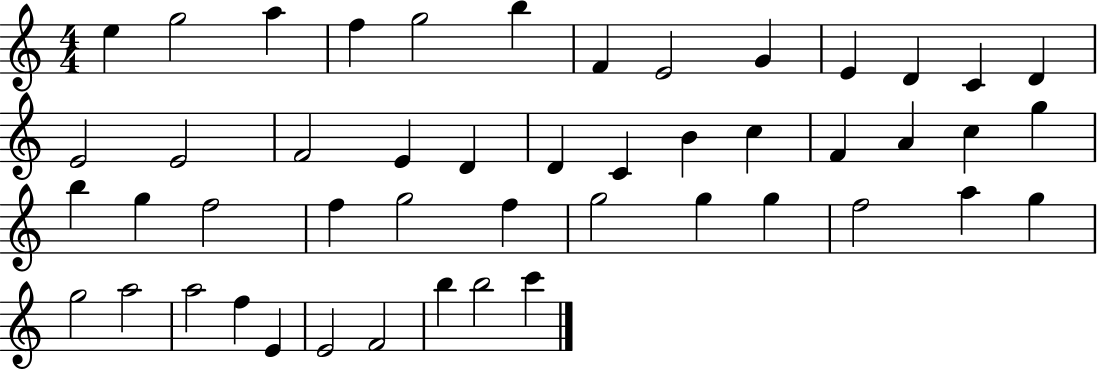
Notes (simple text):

E5/q G5/h A5/q F5/q G5/h B5/q F4/q E4/h G4/q E4/q D4/q C4/q D4/q E4/h E4/h F4/h E4/q D4/q D4/q C4/q B4/q C5/q F4/q A4/q C5/q G5/q B5/q G5/q F5/h F5/q G5/h F5/q G5/h G5/q G5/q F5/h A5/q G5/q G5/h A5/h A5/h F5/q E4/q E4/h F4/h B5/q B5/h C6/q